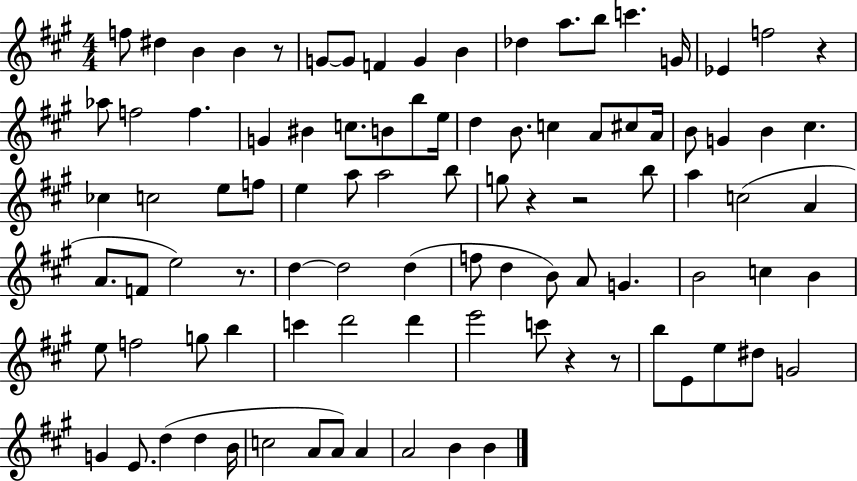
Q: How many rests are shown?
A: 7